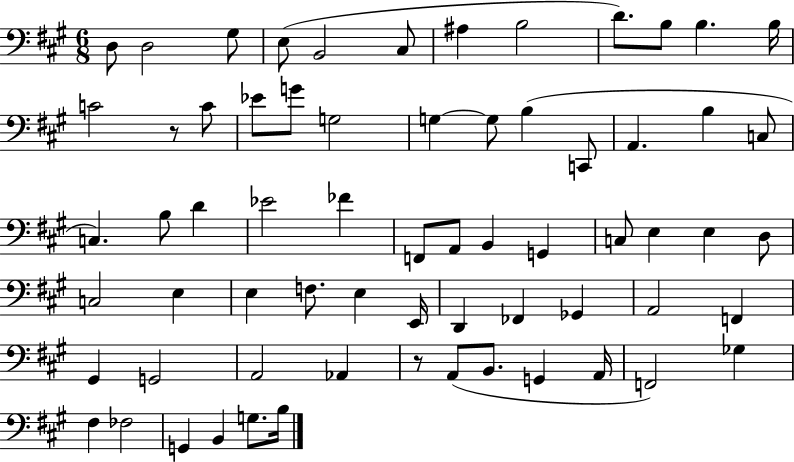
D3/e D3/h G#3/e E3/e B2/h C#3/e A#3/q B3/h D4/e. B3/e B3/q. B3/s C4/h R/e C4/e Eb4/e G4/e G3/h G3/q G3/e B3/q C2/e A2/q. B3/q C3/e C3/q. B3/e D4/q Eb4/h Fb4/q F2/e A2/e B2/q G2/q C3/e E3/q E3/q D3/e C3/h E3/q E3/q F3/e. E3/q E2/s D2/q Fb2/q Gb2/q A2/h F2/q G#2/q G2/h A2/h Ab2/q R/e A2/e B2/e. G2/q A2/s F2/h Gb3/q F#3/q Fb3/h G2/q B2/q G3/e. B3/s